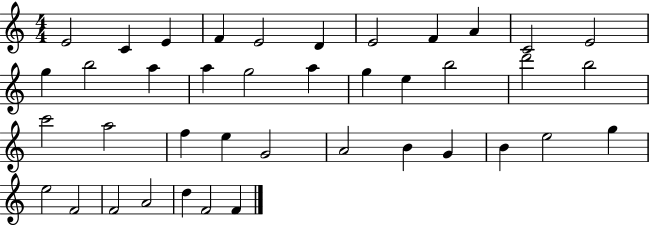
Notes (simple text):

E4/h C4/q E4/q F4/q E4/h D4/q E4/h F4/q A4/q C4/h E4/h G5/q B5/h A5/q A5/q G5/h A5/q G5/q E5/q B5/h D6/h B5/h C6/h A5/h F5/q E5/q G4/h A4/h B4/q G4/q B4/q E5/h G5/q E5/h F4/h F4/h A4/h D5/q F4/h F4/q